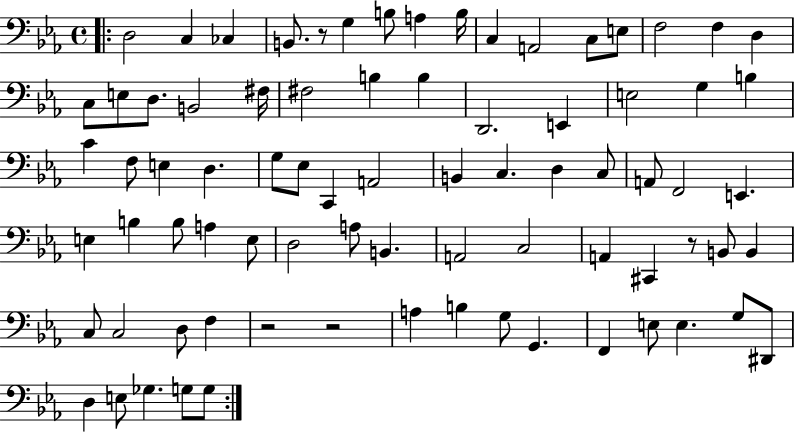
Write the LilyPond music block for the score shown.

{
  \clef bass
  \time 4/4
  \defaultTimeSignature
  \key ees \major
  \repeat volta 2 { \bar ".|:" d2 c4 ces4 | b,8. r8 g4 b8 a4 b16 | c4 a,2 c8 e8 | f2 f4 d4 | \break c8 e8 d8. b,2 fis16 | fis2 b4 b4 | d,2. e,4 | e2 g4 b4 | \break c'4 f8 e4 d4. | g8 ees8 c,4 a,2 | b,4 c4. d4 c8 | a,8 f,2 e,4. | \break e4 b4 b8 a4 e8 | d2 a8 b,4. | a,2 c2 | a,4 cis,4 r8 b,8 b,4 | \break c8 c2 d8 f4 | r2 r2 | a4 b4 g8 g,4. | f,4 e8 e4. g8 dis,8 | \break d4 e8 ges4. g8 g8 | }
}